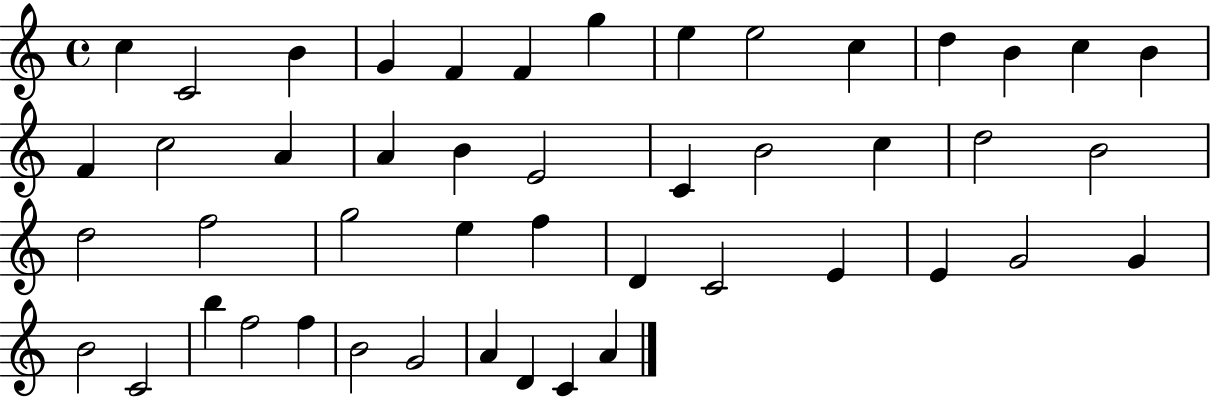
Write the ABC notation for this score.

X:1
T:
M:C
L:1/8
K:C
c2 C4 B2 | G2 F2 F2 g2 | e2 e4 c2 | d2 B2 c2 B2 |
F2 c4 A2 | A2 B2 E4 | C2 B4 c2 | d4 B4 |
d4 f4 | g4 e2 f2 | D2 C4 E2 | E2 G4 G2 |
B4 C4 | b2 f4 f2 | B4 G4 | A2 D2 C2 A2 |]